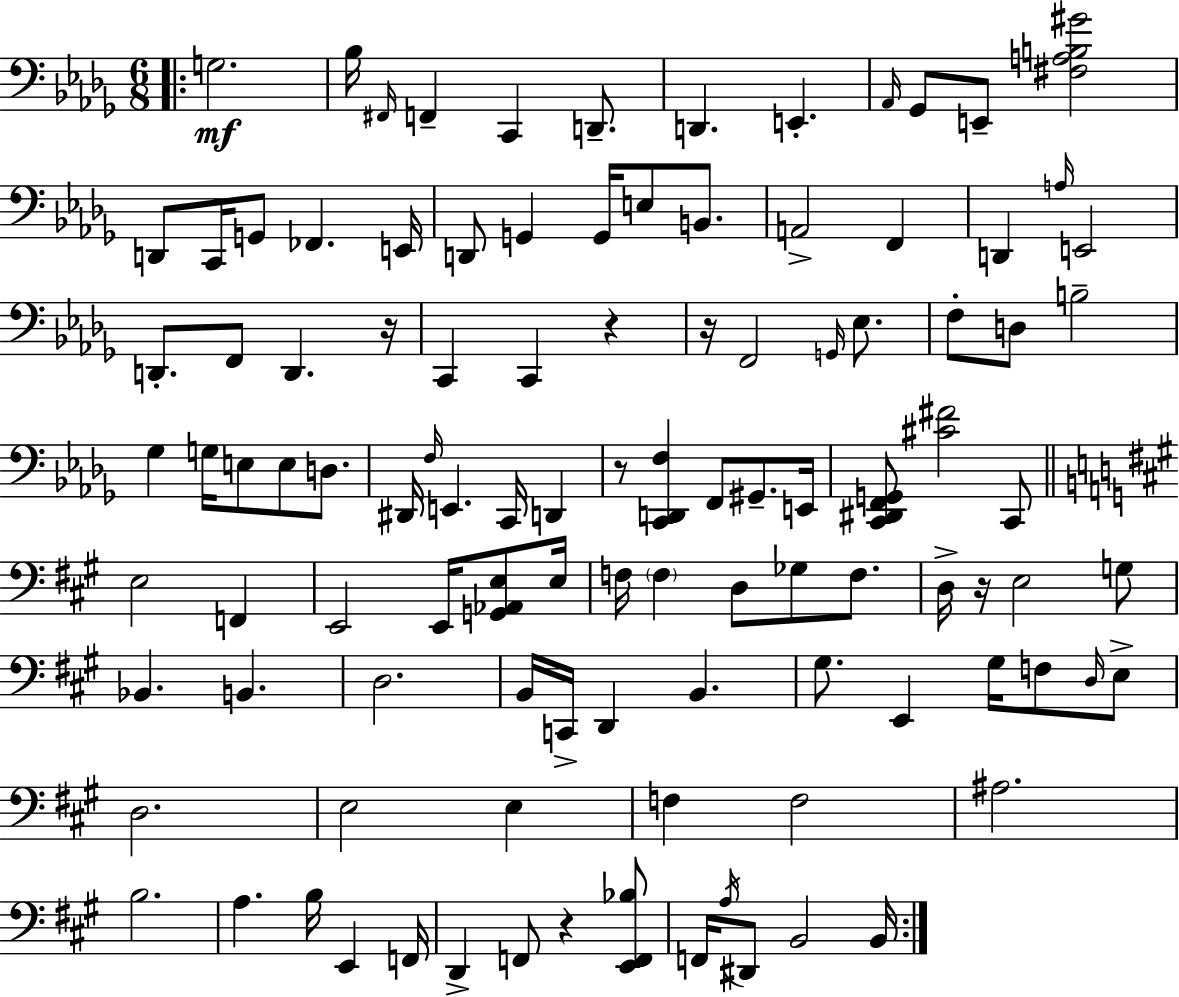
X:1
T:
M:6/8
L:1/8
K:Bbm clef=bass
|: !mf!=G,6 | B,/2 {^F,,/2} !tenuto!=F,,2 C,,2 !tenuto!=D,,3/2 | =D,,3 .=E,,3 | {A,,/2} G,, !tenuto!=E,, [^F,=A,=B,^G]4 |
=D,, C,,/2 =G,, _F,,3 =E,,/2 | =D,, =G,,2 =G,,/2 =E, =B,,3/2 | !accent!=A,,4 F,,2 | =D,,2 {=A,/2} =E,,4 |
.=D,,3/2 F,, =D,,3 z/2 | C,,2 C,,2 z2 | z/2 F,,4 {=G,,/2} E,3/2 | .F, =D, !tenuto!=B,4 |
G,2 =G,/2 =E, =E, =D,3/2 | ^D,,/2 {F,/2} =E,,3 C,,/2 =D,,2 | z [C,,=D,,F,]2 F,, !tenuto!^G,,3/2 =E,,/2 | [C,,^D,,F,,=G,,] [^C^F]4 =C,, ||
K:A clef=bass
E,4 =F,,2 | E,,4 E,,/2 [=G,,_A,,E,] E,/2 | =F,/2 =F,2 D, _G, =F,3/2 | !accent!D,/2 z/2 E,4 =G, |
_B,,3 =B,,3 | D,6 | B,,/2 !accent!=C,,/2 D,,2 B,,3 | G,3/2 E,,2 G,/2 =F, {D,/2} !accent!E, |
D,6 | E,4 E,2 | =F,2 =F,4 | ^A,6 |
B,6 | A,3 B,/2 E,,2 =F,,/2 | !accent!D,,2 =F,, z2 [E,,=F,,_B,] | =F,,/2 {/A,/2} ^D,, B,,4 B,,/2 :|